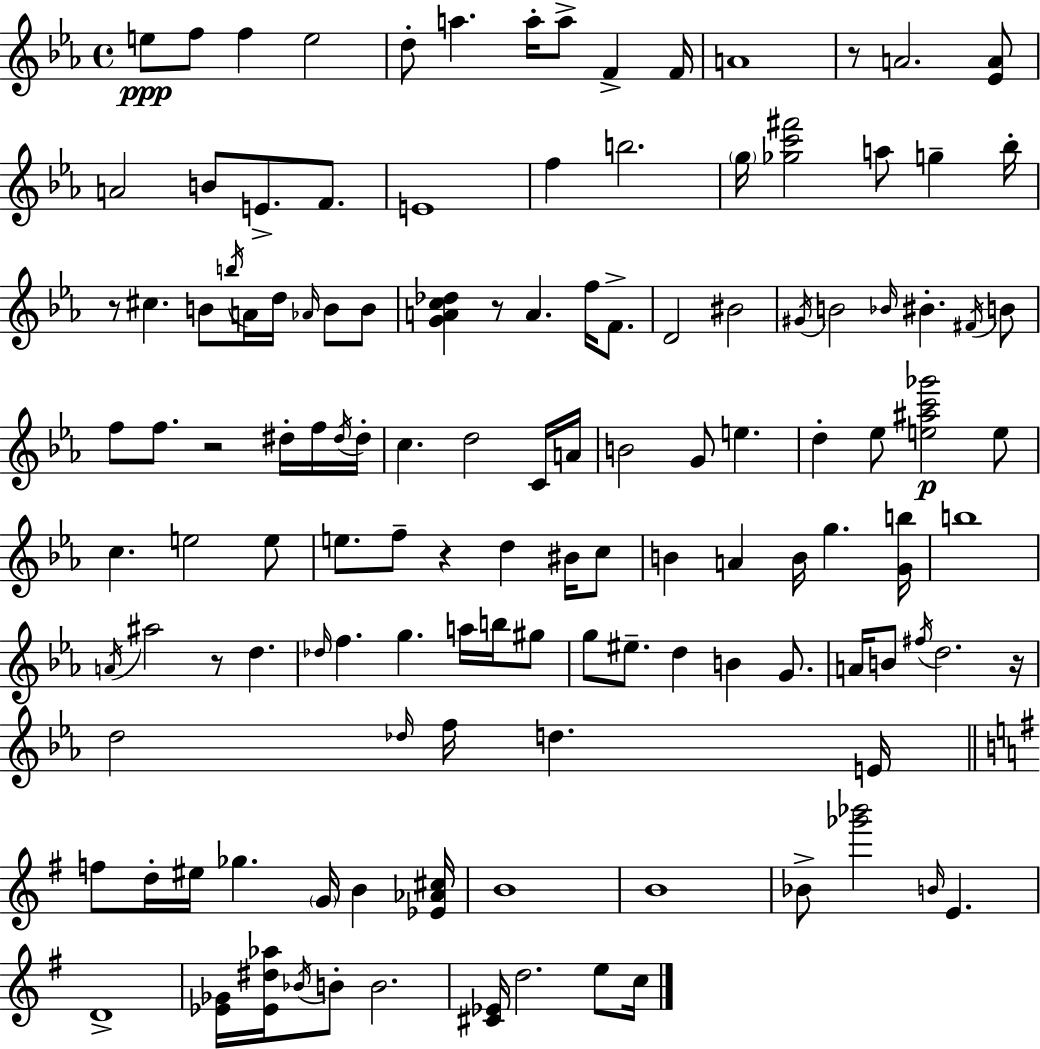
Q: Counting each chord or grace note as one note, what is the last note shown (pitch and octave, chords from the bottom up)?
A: C5